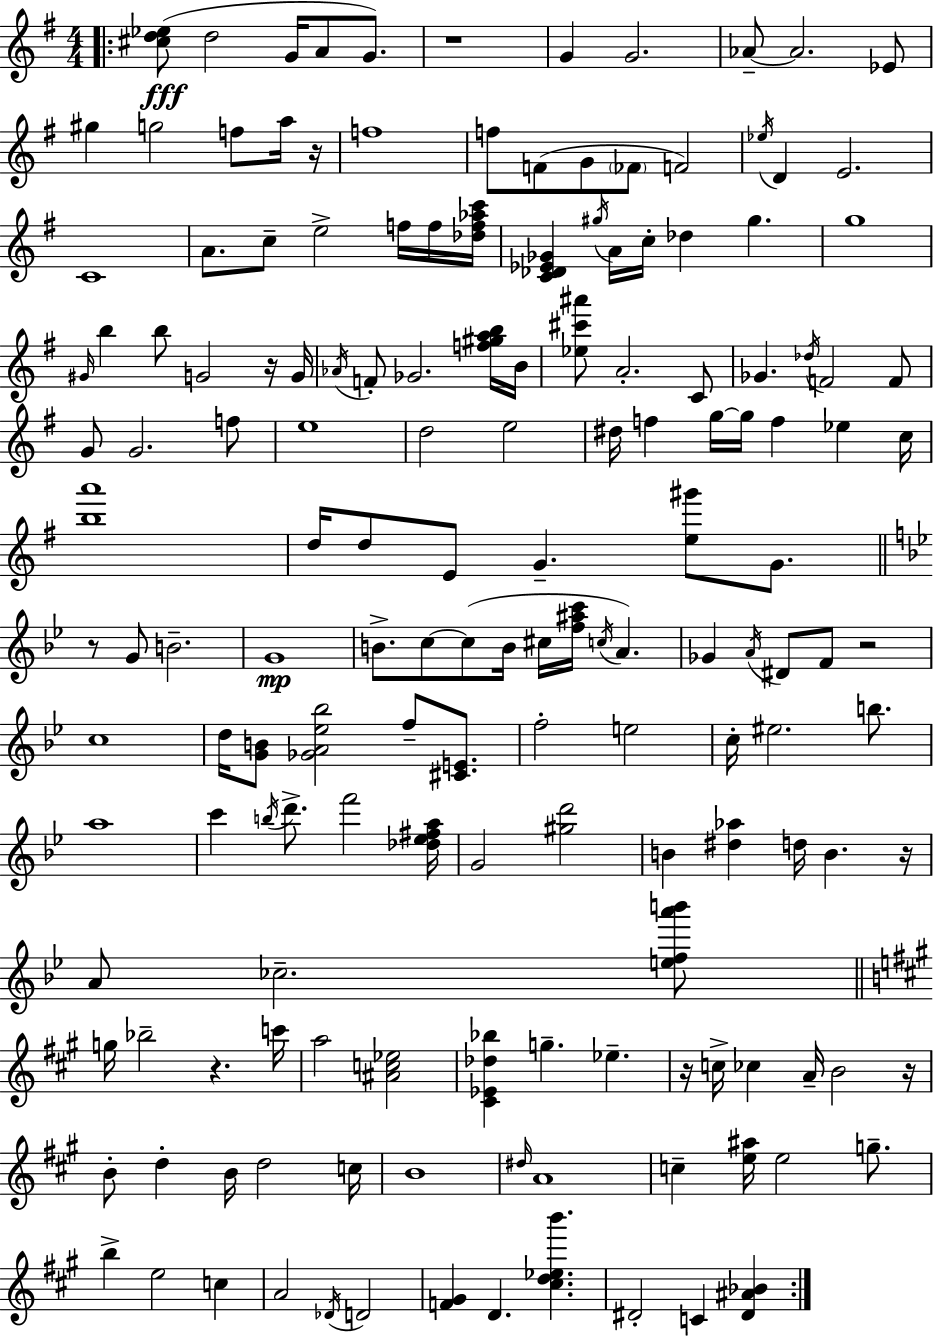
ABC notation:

X:1
T:
M:4/4
L:1/8
K:G
|: (!fff![^cd_e] d4 G/2 A G3/2) | z8 | G2 G6 | !tenuto!_A- _A6 _E |
^g2 =g4 =f a/2 z/2 | =f8 | =f (=F G _F =F4) | {/_e/2} D2 =E6 |
C8 | A3/2 !tenuto!c !accent!e4 =f/2 =f/2 [_d=f_ac']/2 | [C_D_E_G]2 {/^g/2} A/2 .c/2 _d2 ^g3 | g8 |
{^G/2} b2 b =G4 z/2 =G/2 | {/_A/2} .=F _G6 [=f^g=ab]/2 B/2 | [_e^c'^a'] .=A6 =C | _G3 {/_d/2} =F4 =F |
G G6 =f | e8 | d4 e4 | ^d/2 =f2 g/2- g/2 =f2 _e2 c/2 |
[ba']8 | d/2 d E !tenuto!G3 [e^g'] =G3/2 ||
K:Gm
z G !tenuto!=B6 | !mp!G8 | !accent!=B3/2 c- (c =B/2 ^c/2 [f^a=c']/2 {/=c/2} =A3) | _G2 {/A/2} ^D F z4 |
c8 | d/2 [G=B] [_GAe_b]4 !tenuto!f [^C=E]3/2 | .f4 =e4 | .c/2 ^e6 =b3/2 |
a8 | c'2 {/=b/2} !accent!d'3/2 f'4 [_de^fa]/2 | G4 [^gd']4 | =B2 [^d_a]2 =d/2 =B3 z/2 |
A !tenuto!_c6 [=efa'=b'] ||
K:A
=g/2 !tenuto!_b4 z3 =c'/2 | a4 [^A=c_e]4 | [C_E_d_b]2 !tenuto!=g3 !tenuto!_e3 | z/2 !accent!=c/2 _c2 !tenuto!A/2 B4 z/2 |
.B .d2 B/2 d4 =c/2 | B8 | {^d/2} A8 | !tenuto!=c2 [e^a]/2 e4 !tenuto!=g3/2 |
!accent!b2 e4 =c2 | A4 {/_D/2} =D4 | [=FG]2 D3 [cd_eb']3 | .^D4 =C2 [^D^A_B]2 :|